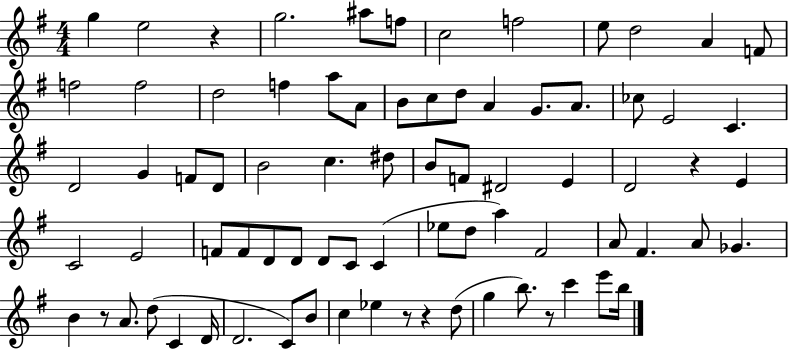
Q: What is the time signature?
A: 4/4